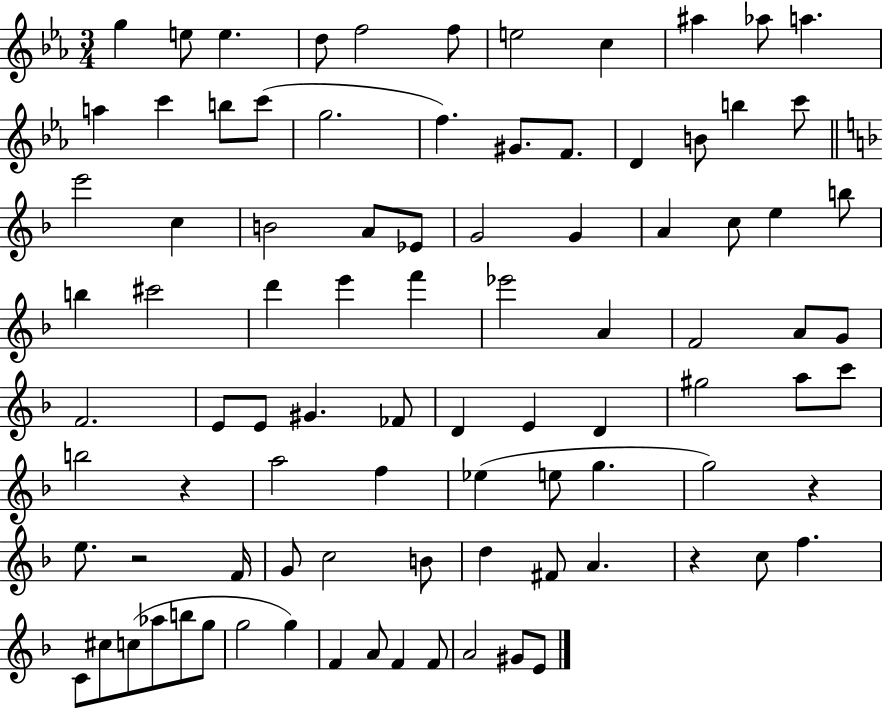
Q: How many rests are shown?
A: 4